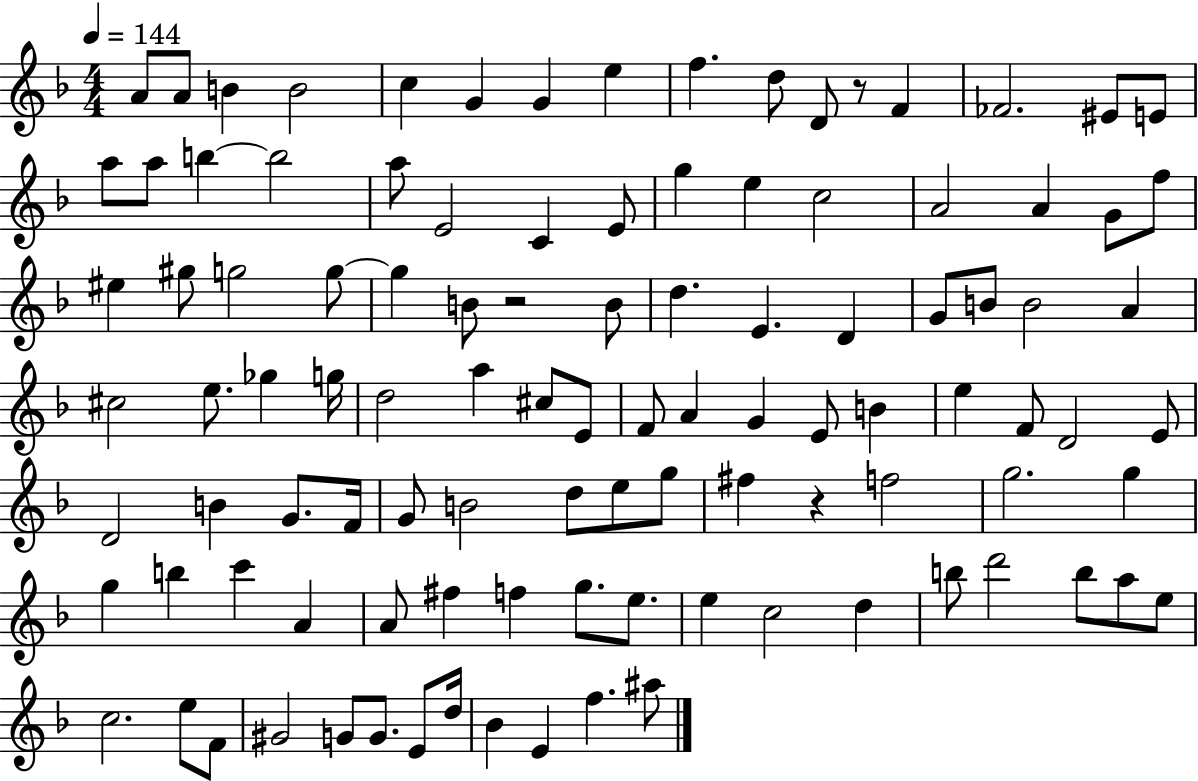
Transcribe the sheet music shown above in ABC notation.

X:1
T:
M:4/4
L:1/8
Q:1/4=144
K:F
A A =B2 =B4 | c2 G2 G2 e2 | f3 d D z F2 | _F6 ^E =E |
a a =b2- =b4 | a E4 C2 E | g2 e2 c4 | A4 A2 G f |
^e2 ^g =g4 =g- | g2 =B z4 =B | d3 E3 D2 | G =B =B4 A2 |
^c4 e3/2 _g2 =g/2 | d4 a2 ^c E | F A2 G2 E =B2 | e2 F D4 E |
D4 =B2 G3/2 F/2 | G =B4 d e g | ^f2 z2 =f4 | g6 g2 |
g2 =b2 c'2 A2 | A ^f2 =f2 g3/2 e3/2 | e2 c4 d2 | =b d'4 =b a e |
c6 e F | ^G4 =G =G3/2 E d/2 | B2 E2 f3 ^a |]